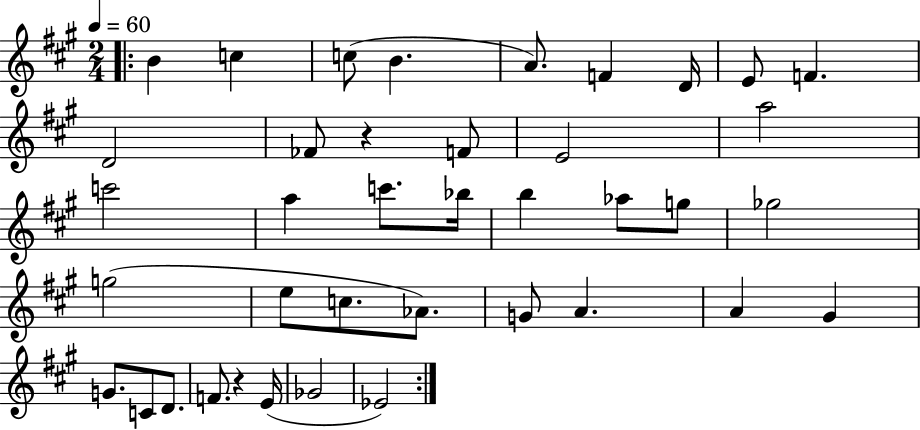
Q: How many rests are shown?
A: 2